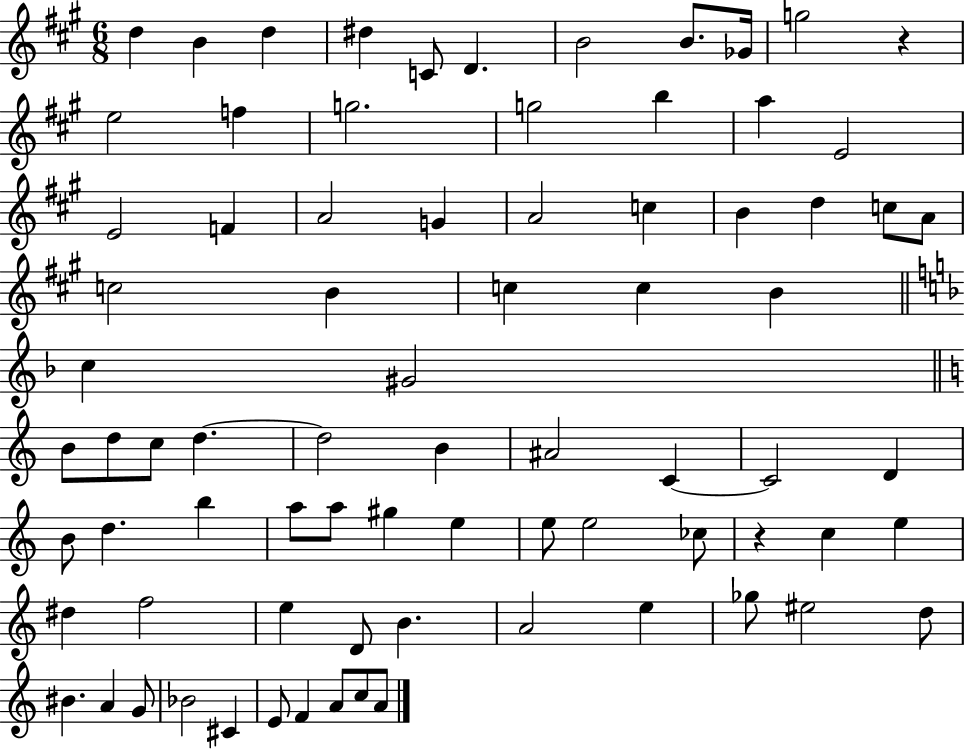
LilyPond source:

{
  \clef treble
  \numericTimeSignature
  \time 6/8
  \key a \major
  d''4 b'4 d''4 | dis''4 c'8 d'4. | b'2 b'8. ges'16 | g''2 r4 | \break e''2 f''4 | g''2. | g''2 b''4 | a''4 e'2 | \break e'2 f'4 | a'2 g'4 | a'2 c''4 | b'4 d''4 c''8 a'8 | \break c''2 b'4 | c''4 c''4 b'4 | \bar "||" \break \key f \major c''4 gis'2 | \bar "||" \break \key c \major b'8 d''8 c''8 d''4.~ | d''2 b'4 | ais'2 c'4~ | c'2 d'4 | \break b'8 d''4. b''4 | a''8 a''8 gis''4 e''4 | e''8 e''2 ces''8 | r4 c''4 e''4 | \break dis''4 f''2 | e''4 d'8 b'4. | a'2 e''4 | ges''8 eis''2 d''8 | \break bis'4. a'4 g'8 | bes'2 cis'4 | e'8 f'4 a'8 c''8 a'8 | \bar "|."
}